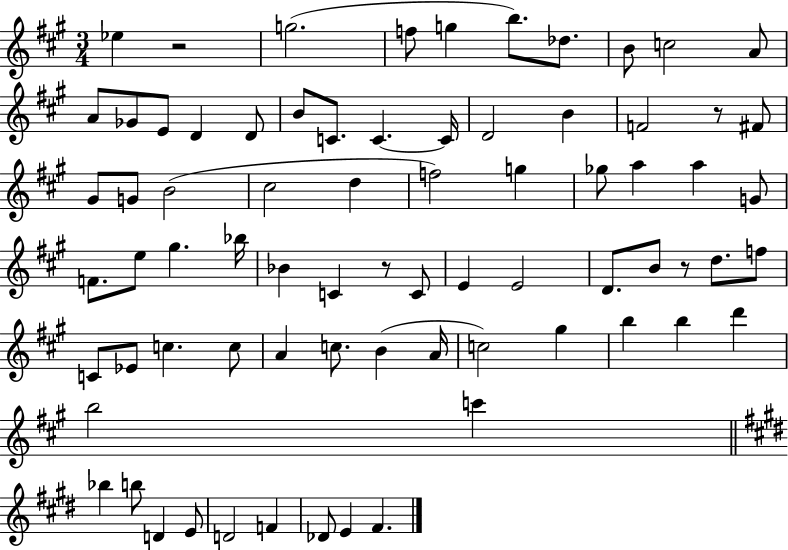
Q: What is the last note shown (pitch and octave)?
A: F#4